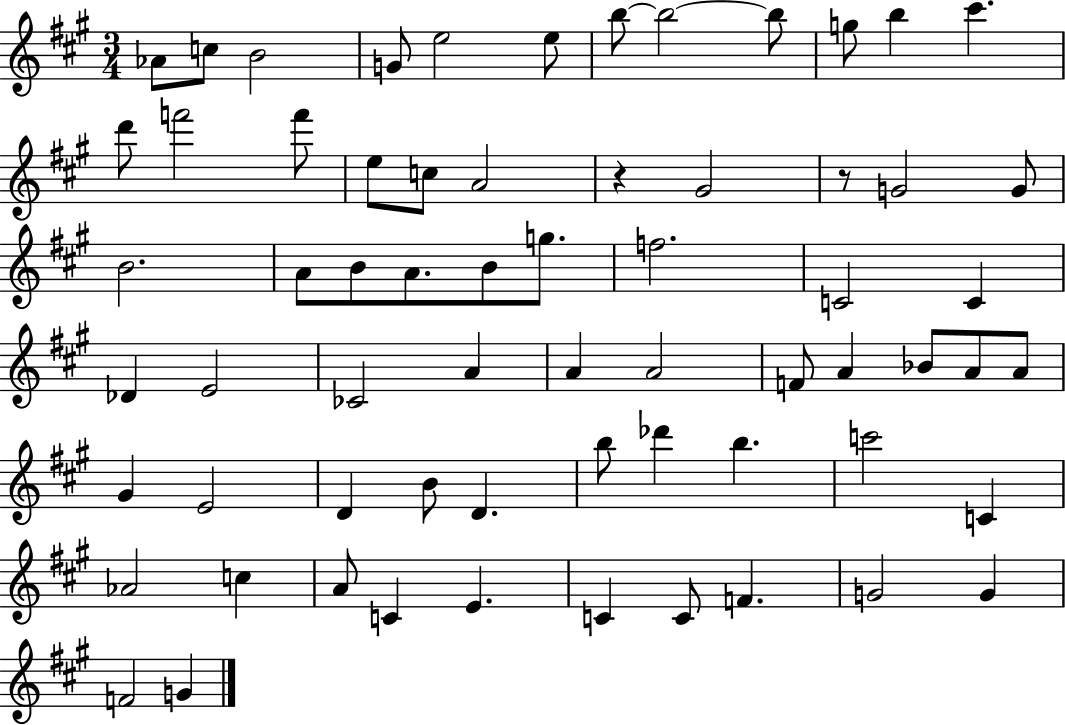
X:1
T:
M:3/4
L:1/8
K:A
_A =c B4 | =G e4 e | b- b4- b | =g b2 c'3 |
d' =f'4 =f' | e =c A4 | z2 G4 | z =G4 =G |
B6 | A B A3/2 B =g3/2 | =f6 | =C4 =C2 |
_D2 E4 | _C4 A2 | A2 A4 | =F A2 _B A A |
G2 E4 | D2 B D3 | b _d'2 b3 | =c'4 =C2 |
_A4 =c2 | A =C2 E3 | =C2 =C =F3 | =G4 =G2 |
=F4 =G2 |]